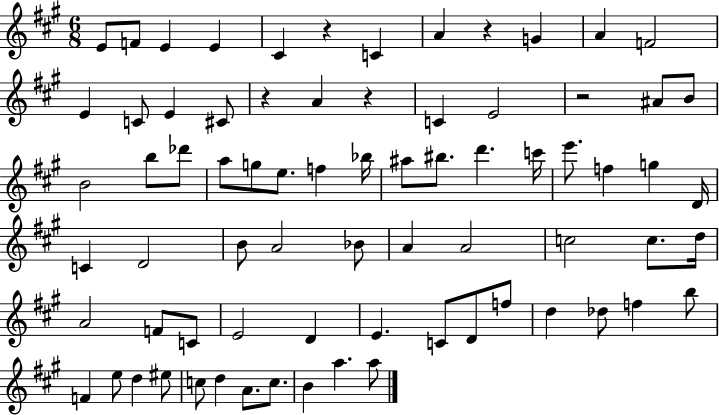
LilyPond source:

{
  \clef treble
  \numericTimeSignature
  \time 6/8
  \key a \major
  e'8 f'8 e'4 e'4 | cis'4 r4 c'4 | a'4 r4 g'4 | a'4 f'2 | \break e'4 c'8 e'4 cis'8 | r4 a'4 r4 | c'4 e'2 | r2 ais'8 b'8 | \break b'2 b''8 des'''8 | a''8 g''8 e''8. f''4 bes''16 | ais''8 bis''8. d'''4. c'''16 | e'''8. f''4 g''4 d'16 | \break c'4 d'2 | b'8 a'2 bes'8 | a'4 a'2 | c''2 c''8. d''16 | \break a'2 f'8 c'8 | e'2 d'4 | e'4. c'8 d'8 f''8 | d''4 des''8 f''4 b''8 | \break f'4 e''8 d''4 eis''8 | c''8 d''4 a'8. c''8. | b'4 a''4. a''8 | \bar "|."
}